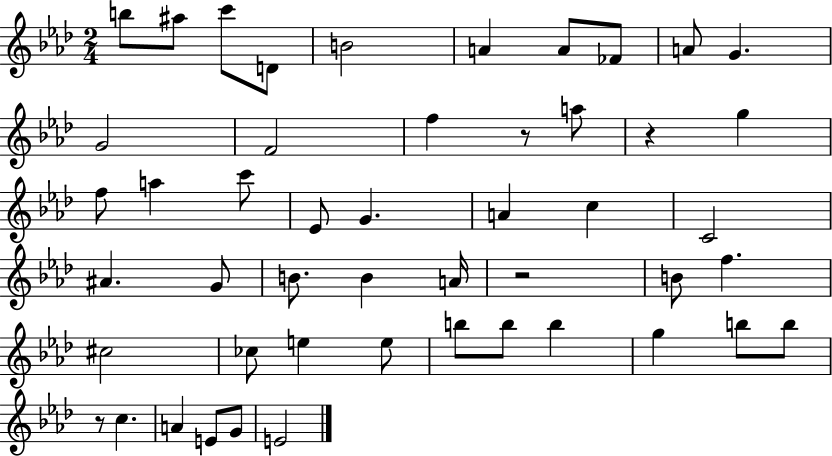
B5/e A#5/e C6/e D4/e B4/h A4/q A4/e Fb4/e A4/e G4/q. G4/h F4/h F5/q R/e A5/e R/q G5/q F5/e A5/q C6/e Eb4/e G4/q. A4/q C5/q C4/h A#4/q. G4/e B4/e. B4/q A4/s R/h B4/e F5/q. C#5/h Cb5/e E5/q E5/e B5/e B5/e B5/q G5/q B5/e B5/e R/e C5/q. A4/q E4/e G4/e E4/h